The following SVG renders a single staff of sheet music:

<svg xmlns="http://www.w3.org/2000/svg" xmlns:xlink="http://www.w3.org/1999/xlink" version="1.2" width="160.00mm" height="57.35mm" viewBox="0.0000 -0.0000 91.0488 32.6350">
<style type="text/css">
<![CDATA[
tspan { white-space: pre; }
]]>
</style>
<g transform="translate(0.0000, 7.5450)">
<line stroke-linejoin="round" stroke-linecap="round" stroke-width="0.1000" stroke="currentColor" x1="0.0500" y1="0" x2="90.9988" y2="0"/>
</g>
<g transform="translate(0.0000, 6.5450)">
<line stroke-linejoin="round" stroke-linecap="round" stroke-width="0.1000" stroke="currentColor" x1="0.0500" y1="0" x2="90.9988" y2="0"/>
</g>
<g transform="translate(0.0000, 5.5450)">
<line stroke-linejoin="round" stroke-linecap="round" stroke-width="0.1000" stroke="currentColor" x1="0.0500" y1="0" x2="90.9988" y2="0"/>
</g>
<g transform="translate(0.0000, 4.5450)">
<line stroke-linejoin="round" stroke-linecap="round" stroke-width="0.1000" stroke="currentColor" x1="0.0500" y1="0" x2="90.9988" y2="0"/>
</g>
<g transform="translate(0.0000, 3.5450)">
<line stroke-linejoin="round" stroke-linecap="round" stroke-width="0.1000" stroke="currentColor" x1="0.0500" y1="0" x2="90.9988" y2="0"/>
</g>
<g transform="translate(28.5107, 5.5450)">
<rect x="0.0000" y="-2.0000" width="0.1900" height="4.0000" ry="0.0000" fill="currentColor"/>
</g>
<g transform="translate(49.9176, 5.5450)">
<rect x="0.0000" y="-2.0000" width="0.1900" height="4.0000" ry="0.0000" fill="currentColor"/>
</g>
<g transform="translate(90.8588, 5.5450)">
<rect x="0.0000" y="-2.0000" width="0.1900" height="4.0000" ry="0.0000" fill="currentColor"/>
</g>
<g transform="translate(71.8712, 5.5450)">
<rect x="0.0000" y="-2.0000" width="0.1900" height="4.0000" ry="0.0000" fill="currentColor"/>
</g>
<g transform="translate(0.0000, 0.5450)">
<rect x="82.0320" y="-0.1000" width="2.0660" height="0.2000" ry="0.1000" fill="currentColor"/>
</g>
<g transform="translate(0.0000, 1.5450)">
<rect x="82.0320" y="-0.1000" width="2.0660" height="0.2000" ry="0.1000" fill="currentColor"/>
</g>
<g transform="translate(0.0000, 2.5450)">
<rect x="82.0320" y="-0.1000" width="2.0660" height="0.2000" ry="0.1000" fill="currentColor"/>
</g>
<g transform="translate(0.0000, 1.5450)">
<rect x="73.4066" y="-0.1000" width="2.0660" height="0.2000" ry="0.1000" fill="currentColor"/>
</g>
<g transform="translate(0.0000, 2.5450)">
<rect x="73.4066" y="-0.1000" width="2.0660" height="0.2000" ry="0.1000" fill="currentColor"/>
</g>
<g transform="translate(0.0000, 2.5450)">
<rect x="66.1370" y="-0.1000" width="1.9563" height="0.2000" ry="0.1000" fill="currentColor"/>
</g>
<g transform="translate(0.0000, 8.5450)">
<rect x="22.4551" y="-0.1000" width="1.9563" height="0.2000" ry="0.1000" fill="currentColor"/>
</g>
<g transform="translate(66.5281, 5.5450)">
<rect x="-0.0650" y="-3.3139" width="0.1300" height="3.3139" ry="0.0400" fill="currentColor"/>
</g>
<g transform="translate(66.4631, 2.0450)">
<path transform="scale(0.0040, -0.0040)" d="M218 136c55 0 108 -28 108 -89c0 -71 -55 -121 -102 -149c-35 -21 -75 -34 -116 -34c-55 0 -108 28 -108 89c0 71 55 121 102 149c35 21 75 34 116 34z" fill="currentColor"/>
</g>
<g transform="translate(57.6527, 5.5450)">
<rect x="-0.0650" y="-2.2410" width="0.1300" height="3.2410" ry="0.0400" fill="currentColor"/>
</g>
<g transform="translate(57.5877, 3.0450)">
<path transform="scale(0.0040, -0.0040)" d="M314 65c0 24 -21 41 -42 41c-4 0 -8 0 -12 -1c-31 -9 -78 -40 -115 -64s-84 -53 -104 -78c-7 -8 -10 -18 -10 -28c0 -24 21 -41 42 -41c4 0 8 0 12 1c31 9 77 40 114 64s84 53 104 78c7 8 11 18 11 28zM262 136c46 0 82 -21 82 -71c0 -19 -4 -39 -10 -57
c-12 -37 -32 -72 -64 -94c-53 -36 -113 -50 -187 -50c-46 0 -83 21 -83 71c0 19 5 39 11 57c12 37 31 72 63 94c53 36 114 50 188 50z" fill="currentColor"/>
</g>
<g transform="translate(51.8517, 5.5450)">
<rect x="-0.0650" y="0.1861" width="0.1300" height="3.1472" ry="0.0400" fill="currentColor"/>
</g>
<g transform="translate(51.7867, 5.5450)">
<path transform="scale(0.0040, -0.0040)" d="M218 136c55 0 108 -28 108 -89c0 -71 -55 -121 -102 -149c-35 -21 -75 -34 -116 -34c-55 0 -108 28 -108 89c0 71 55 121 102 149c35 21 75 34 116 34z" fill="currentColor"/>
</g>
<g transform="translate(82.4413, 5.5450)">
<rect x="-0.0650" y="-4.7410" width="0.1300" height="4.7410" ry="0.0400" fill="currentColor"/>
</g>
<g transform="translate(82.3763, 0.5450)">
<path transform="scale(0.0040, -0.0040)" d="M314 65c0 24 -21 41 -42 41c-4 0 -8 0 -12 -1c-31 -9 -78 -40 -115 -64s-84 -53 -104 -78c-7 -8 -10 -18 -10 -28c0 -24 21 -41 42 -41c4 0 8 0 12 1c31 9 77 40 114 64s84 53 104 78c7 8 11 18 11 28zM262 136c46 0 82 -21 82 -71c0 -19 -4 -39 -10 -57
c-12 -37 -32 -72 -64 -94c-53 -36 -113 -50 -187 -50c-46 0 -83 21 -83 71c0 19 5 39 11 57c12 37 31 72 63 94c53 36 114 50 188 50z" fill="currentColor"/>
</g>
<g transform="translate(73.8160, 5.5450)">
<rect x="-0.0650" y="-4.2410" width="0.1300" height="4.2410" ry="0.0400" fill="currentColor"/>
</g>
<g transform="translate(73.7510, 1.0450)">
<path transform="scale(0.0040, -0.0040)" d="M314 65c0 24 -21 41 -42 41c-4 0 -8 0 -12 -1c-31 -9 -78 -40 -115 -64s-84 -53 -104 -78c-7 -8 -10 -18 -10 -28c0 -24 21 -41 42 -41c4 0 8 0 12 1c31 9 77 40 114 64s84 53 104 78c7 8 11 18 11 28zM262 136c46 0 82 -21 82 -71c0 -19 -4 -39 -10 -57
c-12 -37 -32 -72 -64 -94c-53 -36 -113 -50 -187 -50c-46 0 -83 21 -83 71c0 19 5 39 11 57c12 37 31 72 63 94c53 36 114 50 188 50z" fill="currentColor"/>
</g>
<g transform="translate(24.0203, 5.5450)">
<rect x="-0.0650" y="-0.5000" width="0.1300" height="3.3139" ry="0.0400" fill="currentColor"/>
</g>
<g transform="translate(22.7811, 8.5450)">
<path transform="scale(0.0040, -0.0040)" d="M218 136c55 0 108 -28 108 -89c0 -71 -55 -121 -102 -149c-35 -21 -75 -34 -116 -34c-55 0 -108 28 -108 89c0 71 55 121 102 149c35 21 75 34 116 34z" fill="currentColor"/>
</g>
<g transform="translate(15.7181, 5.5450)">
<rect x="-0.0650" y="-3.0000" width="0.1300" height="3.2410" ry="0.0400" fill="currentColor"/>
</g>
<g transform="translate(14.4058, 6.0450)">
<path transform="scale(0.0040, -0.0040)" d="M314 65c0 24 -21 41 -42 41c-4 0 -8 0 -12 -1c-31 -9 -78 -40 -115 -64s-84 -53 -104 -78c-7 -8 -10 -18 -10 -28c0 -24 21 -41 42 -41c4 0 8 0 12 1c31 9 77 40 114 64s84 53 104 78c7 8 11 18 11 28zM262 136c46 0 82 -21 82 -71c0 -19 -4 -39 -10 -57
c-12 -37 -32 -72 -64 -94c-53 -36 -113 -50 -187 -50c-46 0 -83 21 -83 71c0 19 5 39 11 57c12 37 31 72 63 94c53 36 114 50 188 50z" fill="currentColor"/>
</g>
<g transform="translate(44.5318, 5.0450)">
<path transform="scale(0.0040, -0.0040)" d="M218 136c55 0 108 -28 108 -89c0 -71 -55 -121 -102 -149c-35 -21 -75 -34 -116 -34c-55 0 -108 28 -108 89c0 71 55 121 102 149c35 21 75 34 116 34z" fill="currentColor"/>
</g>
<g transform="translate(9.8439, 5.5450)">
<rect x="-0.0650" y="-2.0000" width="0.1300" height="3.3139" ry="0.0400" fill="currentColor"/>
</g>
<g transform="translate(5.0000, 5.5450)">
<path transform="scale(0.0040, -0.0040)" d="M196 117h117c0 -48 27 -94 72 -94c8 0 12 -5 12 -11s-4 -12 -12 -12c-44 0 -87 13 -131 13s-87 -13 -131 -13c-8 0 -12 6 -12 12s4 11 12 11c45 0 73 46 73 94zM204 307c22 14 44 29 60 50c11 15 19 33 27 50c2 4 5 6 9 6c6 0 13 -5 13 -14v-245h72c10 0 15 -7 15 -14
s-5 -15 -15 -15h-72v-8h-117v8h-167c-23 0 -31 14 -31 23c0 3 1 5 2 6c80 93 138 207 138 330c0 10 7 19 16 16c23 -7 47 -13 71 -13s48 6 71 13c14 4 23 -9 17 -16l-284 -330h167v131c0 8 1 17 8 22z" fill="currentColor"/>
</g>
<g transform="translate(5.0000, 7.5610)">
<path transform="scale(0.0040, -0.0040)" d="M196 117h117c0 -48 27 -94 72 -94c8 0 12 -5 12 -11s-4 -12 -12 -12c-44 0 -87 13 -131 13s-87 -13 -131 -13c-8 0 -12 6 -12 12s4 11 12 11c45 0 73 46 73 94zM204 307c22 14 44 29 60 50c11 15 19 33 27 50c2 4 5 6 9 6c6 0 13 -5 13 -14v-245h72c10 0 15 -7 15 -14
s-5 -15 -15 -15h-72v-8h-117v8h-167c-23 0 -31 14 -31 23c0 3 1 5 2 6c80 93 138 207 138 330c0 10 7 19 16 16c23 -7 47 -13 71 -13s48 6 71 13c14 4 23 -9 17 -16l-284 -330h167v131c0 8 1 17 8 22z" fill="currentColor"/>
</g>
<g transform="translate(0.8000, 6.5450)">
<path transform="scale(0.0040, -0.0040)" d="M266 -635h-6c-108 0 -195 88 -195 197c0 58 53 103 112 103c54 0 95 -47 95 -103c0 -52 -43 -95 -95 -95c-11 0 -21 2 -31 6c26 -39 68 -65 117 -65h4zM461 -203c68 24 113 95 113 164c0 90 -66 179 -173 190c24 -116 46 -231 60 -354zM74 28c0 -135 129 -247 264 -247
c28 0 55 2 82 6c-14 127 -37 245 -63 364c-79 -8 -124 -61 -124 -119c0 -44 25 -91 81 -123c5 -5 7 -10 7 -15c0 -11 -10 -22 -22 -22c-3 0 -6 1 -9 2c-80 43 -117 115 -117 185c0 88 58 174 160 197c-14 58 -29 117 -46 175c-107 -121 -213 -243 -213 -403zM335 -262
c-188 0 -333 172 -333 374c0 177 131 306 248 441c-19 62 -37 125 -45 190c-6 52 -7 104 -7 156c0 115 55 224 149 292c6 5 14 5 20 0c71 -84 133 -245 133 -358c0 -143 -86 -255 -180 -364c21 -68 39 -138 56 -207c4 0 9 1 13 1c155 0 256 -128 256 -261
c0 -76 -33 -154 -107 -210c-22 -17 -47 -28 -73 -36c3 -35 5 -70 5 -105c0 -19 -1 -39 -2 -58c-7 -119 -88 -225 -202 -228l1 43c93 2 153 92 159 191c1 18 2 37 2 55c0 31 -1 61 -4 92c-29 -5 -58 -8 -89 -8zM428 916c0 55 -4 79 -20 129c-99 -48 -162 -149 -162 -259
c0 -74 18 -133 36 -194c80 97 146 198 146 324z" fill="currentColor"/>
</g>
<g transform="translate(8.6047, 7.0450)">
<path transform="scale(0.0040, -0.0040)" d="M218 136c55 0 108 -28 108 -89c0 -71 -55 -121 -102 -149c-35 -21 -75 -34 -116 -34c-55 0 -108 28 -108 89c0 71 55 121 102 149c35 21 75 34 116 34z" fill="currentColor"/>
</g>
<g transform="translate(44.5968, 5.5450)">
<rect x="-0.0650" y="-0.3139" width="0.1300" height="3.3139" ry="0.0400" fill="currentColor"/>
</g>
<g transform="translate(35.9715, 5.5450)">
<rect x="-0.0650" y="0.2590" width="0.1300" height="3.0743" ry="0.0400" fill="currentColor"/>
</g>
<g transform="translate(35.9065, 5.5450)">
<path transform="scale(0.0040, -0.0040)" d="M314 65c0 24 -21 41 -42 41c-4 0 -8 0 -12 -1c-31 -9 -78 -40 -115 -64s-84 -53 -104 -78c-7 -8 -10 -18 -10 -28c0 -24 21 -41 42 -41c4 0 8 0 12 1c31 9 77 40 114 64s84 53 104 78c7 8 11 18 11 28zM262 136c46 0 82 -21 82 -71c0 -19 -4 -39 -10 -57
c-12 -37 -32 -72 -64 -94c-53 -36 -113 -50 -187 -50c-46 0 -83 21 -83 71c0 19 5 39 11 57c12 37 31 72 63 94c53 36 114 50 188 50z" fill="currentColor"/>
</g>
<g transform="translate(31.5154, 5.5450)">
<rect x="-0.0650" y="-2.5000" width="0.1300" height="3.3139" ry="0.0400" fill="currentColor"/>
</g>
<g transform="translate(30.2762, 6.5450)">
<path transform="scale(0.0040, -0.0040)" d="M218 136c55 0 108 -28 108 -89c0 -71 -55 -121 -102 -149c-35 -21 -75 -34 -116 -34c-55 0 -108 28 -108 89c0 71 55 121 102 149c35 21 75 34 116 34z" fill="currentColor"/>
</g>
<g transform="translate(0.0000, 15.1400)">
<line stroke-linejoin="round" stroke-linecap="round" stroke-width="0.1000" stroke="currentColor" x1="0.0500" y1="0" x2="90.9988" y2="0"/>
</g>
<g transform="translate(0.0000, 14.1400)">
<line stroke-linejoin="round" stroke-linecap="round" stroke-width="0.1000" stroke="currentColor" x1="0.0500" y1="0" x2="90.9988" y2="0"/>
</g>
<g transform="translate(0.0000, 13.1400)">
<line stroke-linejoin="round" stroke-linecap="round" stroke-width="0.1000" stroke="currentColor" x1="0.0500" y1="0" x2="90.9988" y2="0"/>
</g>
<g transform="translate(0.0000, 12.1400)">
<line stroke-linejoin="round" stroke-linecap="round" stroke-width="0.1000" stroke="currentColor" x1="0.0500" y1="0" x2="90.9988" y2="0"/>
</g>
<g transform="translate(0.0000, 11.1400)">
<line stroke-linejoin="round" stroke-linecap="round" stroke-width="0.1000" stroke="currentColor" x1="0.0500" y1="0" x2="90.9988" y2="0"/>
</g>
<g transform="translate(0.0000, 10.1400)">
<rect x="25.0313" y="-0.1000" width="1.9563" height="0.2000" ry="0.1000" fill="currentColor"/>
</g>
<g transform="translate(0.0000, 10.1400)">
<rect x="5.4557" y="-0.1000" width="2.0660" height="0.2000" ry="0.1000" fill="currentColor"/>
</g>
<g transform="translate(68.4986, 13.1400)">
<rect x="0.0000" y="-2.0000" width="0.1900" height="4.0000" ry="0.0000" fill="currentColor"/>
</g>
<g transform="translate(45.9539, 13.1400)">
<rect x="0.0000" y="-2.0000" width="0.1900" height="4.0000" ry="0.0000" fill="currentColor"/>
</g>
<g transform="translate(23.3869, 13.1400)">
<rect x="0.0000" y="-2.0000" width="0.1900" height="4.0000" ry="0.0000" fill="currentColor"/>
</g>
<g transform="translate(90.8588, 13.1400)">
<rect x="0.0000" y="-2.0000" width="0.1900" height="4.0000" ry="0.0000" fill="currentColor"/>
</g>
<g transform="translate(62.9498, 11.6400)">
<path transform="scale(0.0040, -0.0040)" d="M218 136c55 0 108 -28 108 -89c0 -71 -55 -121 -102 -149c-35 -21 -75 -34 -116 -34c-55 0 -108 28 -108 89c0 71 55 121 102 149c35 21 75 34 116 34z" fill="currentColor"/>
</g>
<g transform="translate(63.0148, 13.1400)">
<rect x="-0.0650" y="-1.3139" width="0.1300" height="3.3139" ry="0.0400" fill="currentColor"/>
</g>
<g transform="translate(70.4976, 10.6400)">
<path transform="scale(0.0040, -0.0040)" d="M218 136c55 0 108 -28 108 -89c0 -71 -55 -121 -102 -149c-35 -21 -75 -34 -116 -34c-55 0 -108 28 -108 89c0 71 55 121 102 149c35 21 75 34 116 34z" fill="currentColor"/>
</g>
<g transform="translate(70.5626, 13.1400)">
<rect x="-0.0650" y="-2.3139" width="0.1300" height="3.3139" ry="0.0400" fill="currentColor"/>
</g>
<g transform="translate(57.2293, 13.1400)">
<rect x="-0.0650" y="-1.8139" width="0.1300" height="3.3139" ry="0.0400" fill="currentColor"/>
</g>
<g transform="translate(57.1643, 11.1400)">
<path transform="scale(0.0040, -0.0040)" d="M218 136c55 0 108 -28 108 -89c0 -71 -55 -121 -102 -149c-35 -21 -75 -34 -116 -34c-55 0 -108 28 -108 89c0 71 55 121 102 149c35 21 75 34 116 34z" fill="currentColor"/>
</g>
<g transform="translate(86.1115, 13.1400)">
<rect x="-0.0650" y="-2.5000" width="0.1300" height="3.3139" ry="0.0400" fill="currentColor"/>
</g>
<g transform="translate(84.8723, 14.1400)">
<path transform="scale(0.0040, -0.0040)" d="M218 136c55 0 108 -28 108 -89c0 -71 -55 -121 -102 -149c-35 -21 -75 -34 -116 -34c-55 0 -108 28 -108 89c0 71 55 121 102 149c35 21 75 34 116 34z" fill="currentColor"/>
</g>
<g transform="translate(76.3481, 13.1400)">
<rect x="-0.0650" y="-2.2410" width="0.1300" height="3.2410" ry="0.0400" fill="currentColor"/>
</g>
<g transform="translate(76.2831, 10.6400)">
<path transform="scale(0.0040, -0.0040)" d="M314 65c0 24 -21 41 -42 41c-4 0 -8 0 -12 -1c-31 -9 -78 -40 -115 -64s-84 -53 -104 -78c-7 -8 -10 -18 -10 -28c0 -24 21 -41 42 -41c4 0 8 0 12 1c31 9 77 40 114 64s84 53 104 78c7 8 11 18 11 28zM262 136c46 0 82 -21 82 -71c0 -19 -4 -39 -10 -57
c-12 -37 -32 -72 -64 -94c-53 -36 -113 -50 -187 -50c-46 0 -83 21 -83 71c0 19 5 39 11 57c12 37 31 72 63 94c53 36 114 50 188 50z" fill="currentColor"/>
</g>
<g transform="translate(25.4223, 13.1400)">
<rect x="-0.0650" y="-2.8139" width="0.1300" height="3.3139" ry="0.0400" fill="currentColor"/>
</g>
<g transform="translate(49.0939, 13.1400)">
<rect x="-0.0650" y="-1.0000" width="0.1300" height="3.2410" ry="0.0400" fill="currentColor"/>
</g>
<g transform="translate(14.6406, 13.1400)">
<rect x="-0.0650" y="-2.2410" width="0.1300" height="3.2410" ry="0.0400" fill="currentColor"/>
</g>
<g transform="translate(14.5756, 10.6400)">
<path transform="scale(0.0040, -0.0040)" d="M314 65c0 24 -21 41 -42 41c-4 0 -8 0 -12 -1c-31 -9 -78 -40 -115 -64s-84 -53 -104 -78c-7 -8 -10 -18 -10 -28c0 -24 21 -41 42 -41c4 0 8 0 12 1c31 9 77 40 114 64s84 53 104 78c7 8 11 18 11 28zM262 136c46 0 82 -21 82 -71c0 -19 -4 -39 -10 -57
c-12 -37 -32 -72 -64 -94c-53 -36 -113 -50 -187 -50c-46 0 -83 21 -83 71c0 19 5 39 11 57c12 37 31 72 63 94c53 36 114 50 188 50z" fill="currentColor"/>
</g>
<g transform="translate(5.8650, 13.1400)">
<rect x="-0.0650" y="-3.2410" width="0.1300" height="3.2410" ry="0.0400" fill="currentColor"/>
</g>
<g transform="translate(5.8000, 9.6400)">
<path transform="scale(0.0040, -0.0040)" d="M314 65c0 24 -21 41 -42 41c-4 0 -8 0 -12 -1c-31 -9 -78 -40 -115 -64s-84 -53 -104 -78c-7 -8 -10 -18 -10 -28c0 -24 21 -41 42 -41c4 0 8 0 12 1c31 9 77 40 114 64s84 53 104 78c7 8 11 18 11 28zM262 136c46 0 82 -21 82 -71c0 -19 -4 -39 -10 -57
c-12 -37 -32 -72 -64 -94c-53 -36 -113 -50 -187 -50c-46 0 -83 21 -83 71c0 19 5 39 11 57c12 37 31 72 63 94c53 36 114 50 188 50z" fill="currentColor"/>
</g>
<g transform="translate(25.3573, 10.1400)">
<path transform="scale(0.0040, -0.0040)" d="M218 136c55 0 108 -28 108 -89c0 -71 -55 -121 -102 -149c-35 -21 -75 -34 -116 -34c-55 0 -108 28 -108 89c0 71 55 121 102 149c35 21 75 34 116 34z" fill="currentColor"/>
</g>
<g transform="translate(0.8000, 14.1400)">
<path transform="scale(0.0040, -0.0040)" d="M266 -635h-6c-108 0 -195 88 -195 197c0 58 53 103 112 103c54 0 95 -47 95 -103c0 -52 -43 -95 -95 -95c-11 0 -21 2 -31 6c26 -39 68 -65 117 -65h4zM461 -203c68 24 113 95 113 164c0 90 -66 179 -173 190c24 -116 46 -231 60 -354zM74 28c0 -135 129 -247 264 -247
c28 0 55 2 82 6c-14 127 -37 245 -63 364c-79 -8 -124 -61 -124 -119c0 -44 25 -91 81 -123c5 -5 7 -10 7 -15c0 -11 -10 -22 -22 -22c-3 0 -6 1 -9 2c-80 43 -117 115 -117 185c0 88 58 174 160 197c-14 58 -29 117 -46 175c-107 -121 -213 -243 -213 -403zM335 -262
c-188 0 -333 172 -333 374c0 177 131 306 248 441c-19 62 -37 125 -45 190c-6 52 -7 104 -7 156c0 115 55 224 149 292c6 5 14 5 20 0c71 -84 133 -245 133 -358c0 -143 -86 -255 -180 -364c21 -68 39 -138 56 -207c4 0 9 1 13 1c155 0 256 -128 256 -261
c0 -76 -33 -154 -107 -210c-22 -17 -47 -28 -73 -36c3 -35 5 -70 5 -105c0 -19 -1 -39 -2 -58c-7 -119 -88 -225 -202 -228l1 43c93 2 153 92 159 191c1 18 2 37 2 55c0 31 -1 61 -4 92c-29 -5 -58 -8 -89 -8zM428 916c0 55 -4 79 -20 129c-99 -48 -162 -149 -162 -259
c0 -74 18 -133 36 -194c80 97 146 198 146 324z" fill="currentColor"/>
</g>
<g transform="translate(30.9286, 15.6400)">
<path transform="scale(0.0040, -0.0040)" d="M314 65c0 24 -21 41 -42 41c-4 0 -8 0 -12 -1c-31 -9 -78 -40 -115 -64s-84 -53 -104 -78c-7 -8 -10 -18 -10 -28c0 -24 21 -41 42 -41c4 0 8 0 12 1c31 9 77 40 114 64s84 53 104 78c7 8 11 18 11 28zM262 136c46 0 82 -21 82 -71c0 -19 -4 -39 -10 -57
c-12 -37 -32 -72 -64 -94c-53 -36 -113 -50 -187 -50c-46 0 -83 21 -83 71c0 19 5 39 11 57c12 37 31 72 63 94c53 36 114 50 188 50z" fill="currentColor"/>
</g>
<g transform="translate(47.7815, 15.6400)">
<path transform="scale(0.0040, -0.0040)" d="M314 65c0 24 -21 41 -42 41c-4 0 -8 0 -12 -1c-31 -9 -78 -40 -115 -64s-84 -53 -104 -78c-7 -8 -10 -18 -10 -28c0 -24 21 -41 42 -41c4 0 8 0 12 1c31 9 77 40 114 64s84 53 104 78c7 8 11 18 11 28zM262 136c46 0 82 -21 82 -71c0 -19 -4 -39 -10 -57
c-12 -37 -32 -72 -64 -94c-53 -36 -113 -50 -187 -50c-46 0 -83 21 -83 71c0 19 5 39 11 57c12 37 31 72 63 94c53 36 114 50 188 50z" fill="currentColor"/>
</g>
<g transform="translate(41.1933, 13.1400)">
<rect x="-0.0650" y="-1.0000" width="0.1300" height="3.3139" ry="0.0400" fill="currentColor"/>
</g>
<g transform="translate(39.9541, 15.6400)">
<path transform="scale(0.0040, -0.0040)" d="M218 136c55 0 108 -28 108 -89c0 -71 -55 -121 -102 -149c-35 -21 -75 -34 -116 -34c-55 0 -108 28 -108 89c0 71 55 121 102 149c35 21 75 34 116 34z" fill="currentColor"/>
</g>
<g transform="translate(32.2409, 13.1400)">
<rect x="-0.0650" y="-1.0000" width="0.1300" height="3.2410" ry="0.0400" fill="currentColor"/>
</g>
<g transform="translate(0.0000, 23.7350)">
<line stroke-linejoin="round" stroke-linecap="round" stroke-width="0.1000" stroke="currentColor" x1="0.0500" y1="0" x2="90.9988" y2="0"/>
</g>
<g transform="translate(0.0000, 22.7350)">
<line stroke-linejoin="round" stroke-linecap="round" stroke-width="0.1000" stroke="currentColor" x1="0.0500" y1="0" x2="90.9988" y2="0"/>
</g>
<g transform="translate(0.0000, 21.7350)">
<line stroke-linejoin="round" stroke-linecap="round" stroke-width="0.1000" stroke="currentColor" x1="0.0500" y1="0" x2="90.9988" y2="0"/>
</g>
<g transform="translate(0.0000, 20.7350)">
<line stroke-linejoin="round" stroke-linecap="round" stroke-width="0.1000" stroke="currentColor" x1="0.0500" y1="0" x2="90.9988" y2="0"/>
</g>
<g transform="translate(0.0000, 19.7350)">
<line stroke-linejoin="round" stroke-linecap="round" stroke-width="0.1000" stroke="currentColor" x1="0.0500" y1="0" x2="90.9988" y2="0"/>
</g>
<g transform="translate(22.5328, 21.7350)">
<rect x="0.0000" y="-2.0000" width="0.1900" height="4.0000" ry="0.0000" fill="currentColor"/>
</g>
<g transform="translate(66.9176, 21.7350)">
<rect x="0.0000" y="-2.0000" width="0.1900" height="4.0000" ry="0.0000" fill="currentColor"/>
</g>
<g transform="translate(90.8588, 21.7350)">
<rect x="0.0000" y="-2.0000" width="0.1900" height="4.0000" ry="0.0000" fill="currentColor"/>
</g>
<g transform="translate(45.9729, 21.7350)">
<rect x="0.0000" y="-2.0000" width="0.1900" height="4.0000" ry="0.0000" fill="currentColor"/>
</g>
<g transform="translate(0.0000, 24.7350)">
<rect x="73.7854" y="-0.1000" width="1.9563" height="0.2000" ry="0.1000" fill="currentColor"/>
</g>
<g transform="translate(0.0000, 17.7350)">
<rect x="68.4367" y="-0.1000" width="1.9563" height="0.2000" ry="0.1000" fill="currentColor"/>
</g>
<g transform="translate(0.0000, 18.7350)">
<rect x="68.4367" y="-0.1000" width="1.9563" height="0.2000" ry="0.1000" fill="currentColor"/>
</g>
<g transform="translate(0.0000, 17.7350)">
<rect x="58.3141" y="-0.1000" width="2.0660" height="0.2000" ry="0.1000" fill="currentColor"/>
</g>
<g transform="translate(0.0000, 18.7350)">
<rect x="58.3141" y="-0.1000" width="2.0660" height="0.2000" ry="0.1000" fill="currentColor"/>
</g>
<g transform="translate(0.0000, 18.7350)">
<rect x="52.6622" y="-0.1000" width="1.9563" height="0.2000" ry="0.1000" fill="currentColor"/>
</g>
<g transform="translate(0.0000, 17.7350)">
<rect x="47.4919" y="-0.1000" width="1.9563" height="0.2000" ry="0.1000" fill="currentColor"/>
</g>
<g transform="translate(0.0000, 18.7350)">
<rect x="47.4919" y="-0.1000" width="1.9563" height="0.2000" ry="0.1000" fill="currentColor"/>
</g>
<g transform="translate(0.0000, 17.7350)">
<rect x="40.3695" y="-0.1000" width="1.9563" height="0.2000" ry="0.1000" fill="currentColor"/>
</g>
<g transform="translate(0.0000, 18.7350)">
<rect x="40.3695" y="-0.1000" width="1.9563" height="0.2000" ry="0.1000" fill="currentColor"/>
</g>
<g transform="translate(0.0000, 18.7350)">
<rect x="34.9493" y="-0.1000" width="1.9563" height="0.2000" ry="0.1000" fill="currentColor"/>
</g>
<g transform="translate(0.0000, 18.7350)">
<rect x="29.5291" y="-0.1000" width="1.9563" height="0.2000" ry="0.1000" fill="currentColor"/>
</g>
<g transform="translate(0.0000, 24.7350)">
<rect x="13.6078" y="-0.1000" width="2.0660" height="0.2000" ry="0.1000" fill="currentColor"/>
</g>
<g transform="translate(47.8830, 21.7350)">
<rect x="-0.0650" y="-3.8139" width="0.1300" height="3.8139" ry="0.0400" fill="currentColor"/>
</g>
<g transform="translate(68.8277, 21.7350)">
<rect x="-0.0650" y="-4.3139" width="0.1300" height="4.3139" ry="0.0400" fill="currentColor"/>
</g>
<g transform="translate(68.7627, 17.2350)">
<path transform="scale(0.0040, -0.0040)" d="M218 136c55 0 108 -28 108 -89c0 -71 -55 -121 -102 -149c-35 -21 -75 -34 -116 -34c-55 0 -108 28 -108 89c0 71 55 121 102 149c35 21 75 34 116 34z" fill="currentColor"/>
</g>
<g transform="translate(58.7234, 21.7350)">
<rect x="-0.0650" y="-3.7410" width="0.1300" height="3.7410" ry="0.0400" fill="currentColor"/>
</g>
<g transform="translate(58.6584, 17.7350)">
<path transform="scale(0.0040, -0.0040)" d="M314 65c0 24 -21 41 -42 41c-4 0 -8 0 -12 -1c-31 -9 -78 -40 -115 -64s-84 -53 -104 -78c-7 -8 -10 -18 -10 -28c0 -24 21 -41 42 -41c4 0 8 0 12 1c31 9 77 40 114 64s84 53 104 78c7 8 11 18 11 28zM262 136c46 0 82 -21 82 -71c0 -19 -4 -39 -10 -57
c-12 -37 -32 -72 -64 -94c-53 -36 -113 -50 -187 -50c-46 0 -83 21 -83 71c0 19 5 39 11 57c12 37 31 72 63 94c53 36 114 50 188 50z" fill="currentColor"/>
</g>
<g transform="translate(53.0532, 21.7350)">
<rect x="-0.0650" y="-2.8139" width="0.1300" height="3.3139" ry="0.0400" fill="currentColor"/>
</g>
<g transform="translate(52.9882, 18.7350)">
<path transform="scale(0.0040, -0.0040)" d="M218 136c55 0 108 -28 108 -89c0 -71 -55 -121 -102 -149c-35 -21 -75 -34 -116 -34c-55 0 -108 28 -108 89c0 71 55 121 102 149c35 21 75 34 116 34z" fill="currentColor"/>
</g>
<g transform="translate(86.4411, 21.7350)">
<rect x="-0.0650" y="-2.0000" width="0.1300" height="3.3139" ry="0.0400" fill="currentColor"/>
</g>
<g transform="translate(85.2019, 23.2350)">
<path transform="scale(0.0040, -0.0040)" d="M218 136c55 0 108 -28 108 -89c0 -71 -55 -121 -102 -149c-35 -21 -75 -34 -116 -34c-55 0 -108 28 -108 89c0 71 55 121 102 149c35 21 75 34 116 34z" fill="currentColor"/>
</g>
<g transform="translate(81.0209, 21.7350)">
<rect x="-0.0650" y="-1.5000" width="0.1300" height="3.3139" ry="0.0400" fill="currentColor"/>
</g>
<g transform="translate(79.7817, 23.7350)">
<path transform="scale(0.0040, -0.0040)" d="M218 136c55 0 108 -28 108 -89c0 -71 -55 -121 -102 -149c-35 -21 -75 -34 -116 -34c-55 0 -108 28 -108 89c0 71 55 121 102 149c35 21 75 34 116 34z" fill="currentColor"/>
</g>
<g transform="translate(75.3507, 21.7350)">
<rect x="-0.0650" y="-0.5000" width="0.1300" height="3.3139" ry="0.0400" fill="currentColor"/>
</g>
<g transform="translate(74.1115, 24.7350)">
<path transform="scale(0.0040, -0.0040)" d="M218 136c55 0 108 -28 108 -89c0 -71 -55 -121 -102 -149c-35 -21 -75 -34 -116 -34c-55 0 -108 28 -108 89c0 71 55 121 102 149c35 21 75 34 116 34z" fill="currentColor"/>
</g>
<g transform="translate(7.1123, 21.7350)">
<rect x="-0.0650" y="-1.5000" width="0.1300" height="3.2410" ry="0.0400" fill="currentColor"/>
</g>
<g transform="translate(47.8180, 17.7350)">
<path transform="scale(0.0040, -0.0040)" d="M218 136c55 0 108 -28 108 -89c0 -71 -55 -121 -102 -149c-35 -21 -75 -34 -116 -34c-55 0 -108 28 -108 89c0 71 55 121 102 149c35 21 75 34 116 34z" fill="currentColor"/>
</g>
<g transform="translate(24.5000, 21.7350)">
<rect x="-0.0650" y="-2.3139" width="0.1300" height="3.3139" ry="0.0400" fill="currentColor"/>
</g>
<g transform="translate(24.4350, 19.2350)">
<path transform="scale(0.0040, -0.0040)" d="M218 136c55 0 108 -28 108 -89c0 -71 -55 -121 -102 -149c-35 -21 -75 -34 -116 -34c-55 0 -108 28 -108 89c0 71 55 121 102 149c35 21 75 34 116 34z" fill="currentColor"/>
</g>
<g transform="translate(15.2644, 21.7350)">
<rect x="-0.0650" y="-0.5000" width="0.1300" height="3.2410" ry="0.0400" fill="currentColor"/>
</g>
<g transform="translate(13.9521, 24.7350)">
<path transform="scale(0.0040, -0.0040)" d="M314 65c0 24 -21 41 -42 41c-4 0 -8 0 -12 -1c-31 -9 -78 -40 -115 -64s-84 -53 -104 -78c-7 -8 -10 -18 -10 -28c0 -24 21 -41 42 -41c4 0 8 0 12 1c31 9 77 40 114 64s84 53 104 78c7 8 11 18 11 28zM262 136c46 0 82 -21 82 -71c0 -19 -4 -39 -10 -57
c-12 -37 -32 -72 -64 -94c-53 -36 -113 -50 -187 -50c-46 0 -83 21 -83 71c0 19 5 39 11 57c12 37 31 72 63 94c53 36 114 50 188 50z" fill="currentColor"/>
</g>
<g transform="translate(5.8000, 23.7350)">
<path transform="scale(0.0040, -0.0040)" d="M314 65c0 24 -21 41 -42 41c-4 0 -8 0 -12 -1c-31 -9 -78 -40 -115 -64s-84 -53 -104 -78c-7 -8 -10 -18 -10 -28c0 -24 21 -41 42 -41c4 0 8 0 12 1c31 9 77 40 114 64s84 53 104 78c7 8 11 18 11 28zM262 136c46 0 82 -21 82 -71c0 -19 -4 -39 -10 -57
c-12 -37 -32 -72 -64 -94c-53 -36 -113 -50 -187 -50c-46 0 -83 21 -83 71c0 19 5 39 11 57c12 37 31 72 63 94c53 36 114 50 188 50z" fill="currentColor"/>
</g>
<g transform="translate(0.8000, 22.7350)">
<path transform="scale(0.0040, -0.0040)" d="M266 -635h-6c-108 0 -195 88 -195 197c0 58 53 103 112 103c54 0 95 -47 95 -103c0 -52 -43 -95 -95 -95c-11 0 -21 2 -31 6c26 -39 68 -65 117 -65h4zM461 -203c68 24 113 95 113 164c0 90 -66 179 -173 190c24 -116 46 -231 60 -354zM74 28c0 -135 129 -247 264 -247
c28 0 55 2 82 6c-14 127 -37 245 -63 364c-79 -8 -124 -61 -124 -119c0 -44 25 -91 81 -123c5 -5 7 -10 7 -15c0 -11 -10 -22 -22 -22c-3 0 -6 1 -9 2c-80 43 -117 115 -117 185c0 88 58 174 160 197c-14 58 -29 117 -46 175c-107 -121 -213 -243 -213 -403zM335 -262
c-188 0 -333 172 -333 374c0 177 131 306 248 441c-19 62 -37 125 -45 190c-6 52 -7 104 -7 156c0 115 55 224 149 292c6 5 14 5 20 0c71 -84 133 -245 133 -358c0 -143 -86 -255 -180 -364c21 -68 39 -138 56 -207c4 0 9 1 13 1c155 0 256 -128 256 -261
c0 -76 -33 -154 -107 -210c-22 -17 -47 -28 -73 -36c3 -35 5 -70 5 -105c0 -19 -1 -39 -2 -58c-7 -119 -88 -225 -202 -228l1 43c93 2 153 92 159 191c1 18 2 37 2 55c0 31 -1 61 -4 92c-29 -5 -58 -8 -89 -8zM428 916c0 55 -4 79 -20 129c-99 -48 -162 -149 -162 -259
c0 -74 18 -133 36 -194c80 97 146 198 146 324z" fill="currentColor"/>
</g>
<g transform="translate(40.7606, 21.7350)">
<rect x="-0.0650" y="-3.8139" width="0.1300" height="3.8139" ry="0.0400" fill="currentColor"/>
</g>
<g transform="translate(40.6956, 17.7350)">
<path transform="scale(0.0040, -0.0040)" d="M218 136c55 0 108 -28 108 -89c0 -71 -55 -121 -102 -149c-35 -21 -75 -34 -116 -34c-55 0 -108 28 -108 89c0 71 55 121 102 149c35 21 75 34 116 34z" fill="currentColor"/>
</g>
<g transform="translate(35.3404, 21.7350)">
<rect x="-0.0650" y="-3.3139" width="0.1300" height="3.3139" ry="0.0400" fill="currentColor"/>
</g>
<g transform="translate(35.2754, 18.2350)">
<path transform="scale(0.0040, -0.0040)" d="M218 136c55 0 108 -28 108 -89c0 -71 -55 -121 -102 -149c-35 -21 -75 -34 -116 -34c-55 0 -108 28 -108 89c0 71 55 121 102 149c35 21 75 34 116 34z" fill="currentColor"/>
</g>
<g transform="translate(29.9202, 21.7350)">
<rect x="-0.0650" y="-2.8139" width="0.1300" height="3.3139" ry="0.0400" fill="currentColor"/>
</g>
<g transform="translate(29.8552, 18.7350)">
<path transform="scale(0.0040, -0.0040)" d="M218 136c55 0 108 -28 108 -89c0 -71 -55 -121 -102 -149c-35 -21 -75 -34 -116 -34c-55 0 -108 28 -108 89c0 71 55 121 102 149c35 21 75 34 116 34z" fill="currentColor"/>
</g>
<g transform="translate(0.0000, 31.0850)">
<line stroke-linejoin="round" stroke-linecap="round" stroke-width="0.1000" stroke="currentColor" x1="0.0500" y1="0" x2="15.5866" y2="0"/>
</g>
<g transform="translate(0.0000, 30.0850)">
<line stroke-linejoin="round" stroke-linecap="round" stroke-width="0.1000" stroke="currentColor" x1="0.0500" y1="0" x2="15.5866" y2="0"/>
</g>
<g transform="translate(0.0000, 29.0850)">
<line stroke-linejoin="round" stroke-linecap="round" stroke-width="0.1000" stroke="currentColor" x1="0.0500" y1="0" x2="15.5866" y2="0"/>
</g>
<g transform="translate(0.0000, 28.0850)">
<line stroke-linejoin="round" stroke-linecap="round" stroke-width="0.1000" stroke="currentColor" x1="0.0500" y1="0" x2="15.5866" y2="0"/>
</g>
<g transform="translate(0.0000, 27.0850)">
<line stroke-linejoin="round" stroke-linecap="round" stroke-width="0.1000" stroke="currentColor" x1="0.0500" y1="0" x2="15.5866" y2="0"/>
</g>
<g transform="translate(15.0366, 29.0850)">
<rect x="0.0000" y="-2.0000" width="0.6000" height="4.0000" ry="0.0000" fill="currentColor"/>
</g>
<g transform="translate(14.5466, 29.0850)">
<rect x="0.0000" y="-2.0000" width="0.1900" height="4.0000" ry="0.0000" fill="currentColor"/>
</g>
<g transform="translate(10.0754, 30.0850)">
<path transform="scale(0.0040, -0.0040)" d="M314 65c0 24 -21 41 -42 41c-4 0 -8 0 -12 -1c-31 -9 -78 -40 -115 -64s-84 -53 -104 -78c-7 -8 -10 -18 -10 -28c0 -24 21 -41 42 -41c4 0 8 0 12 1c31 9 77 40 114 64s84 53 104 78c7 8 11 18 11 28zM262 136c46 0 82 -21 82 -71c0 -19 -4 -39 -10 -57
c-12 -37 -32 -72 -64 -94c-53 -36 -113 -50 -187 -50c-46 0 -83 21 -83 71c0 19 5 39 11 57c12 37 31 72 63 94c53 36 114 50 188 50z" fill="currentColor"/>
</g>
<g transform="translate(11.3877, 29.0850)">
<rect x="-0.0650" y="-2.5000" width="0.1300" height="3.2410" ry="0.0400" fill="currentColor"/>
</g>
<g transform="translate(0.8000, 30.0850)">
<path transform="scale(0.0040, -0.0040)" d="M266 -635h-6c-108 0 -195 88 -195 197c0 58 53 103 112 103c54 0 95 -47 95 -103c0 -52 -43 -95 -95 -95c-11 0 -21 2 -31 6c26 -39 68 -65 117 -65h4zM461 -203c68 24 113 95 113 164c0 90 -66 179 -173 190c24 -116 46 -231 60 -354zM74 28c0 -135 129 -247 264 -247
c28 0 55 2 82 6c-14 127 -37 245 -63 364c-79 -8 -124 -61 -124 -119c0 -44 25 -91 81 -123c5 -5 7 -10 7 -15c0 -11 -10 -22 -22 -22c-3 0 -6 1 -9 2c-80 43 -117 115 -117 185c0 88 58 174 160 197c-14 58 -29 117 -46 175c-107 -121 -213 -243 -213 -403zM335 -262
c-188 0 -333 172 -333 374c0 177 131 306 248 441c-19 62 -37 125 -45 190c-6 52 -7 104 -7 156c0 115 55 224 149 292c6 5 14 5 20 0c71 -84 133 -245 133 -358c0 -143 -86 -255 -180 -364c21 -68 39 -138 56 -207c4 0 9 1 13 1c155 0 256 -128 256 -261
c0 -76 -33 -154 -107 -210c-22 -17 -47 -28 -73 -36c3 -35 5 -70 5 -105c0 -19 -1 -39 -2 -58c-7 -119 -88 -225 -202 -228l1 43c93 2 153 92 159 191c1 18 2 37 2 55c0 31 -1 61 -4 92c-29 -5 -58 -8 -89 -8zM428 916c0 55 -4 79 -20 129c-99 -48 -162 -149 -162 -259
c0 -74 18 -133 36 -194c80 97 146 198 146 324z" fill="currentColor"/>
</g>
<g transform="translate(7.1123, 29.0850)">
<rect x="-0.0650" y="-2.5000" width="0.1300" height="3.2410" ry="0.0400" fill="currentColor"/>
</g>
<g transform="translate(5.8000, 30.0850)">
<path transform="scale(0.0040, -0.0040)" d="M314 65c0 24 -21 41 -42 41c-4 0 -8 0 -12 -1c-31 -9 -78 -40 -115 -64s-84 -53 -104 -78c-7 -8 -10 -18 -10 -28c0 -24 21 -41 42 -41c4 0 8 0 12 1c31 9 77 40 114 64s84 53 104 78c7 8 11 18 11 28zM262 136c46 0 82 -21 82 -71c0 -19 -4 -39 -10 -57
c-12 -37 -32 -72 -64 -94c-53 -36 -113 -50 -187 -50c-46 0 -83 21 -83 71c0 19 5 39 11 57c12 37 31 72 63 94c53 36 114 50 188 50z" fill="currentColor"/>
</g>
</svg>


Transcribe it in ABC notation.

X:1
T:
M:4/4
L:1/8
K:C
F2 A4 C2 | G2 B4 c2 | B2 g4 b2 | d'4 e'4 |
b4 g4 | a2 D4 D2 | D4 f2 e2 | g2 g4 G2 |
E4 C4 | g2 a2 b2 c'2 | c'2 a2 c'4 | d'2 C2 E2 F2 |
G4 G4 |]